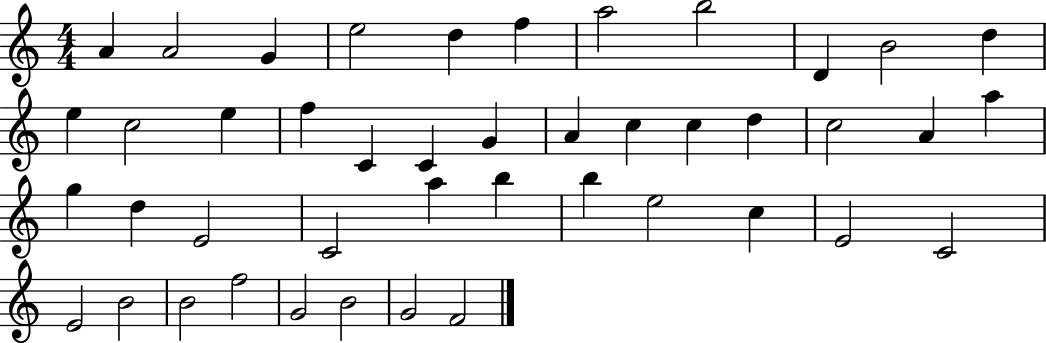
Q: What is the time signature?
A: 4/4